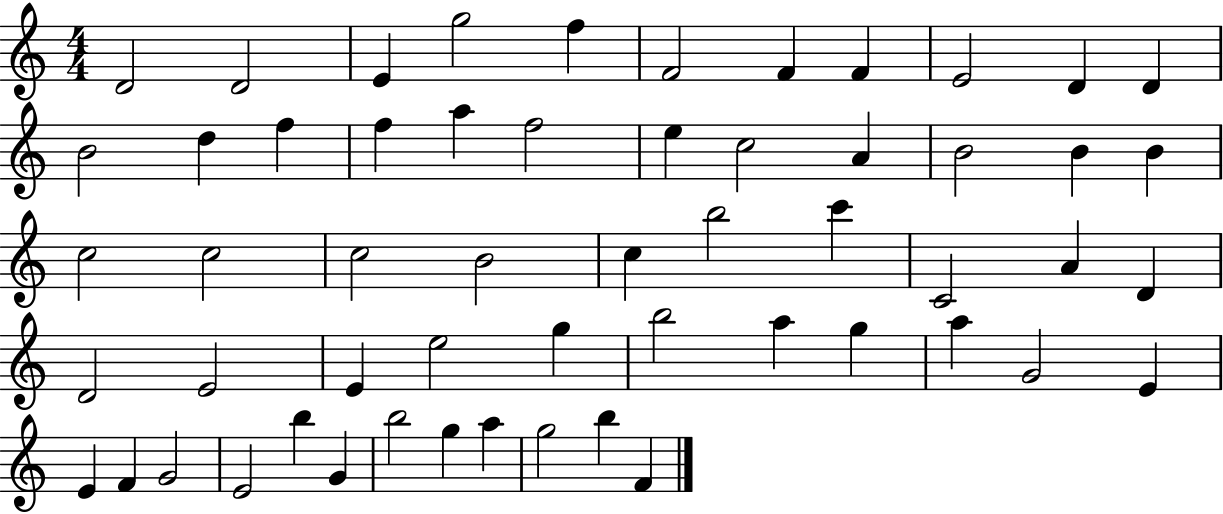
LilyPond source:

{
  \clef treble
  \numericTimeSignature
  \time 4/4
  \key c \major
  d'2 d'2 | e'4 g''2 f''4 | f'2 f'4 f'4 | e'2 d'4 d'4 | \break b'2 d''4 f''4 | f''4 a''4 f''2 | e''4 c''2 a'4 | b'2 b'4 b'4 | \break c''2 c''2 | c''2 b'2 | c''4 b''2 c'''4 | c'2 a'4 d'4 | \break d'2 e'2 | e'4 e''2 g''4 | b''2 a''4 g''4 | a''4 g'2 e'4 | \break e'4 f'4 g'2 | e'2 b''4 g'4 | b''2 g''4 a''4 | g''2 b''4 f'4 | \break \bar "|."
}